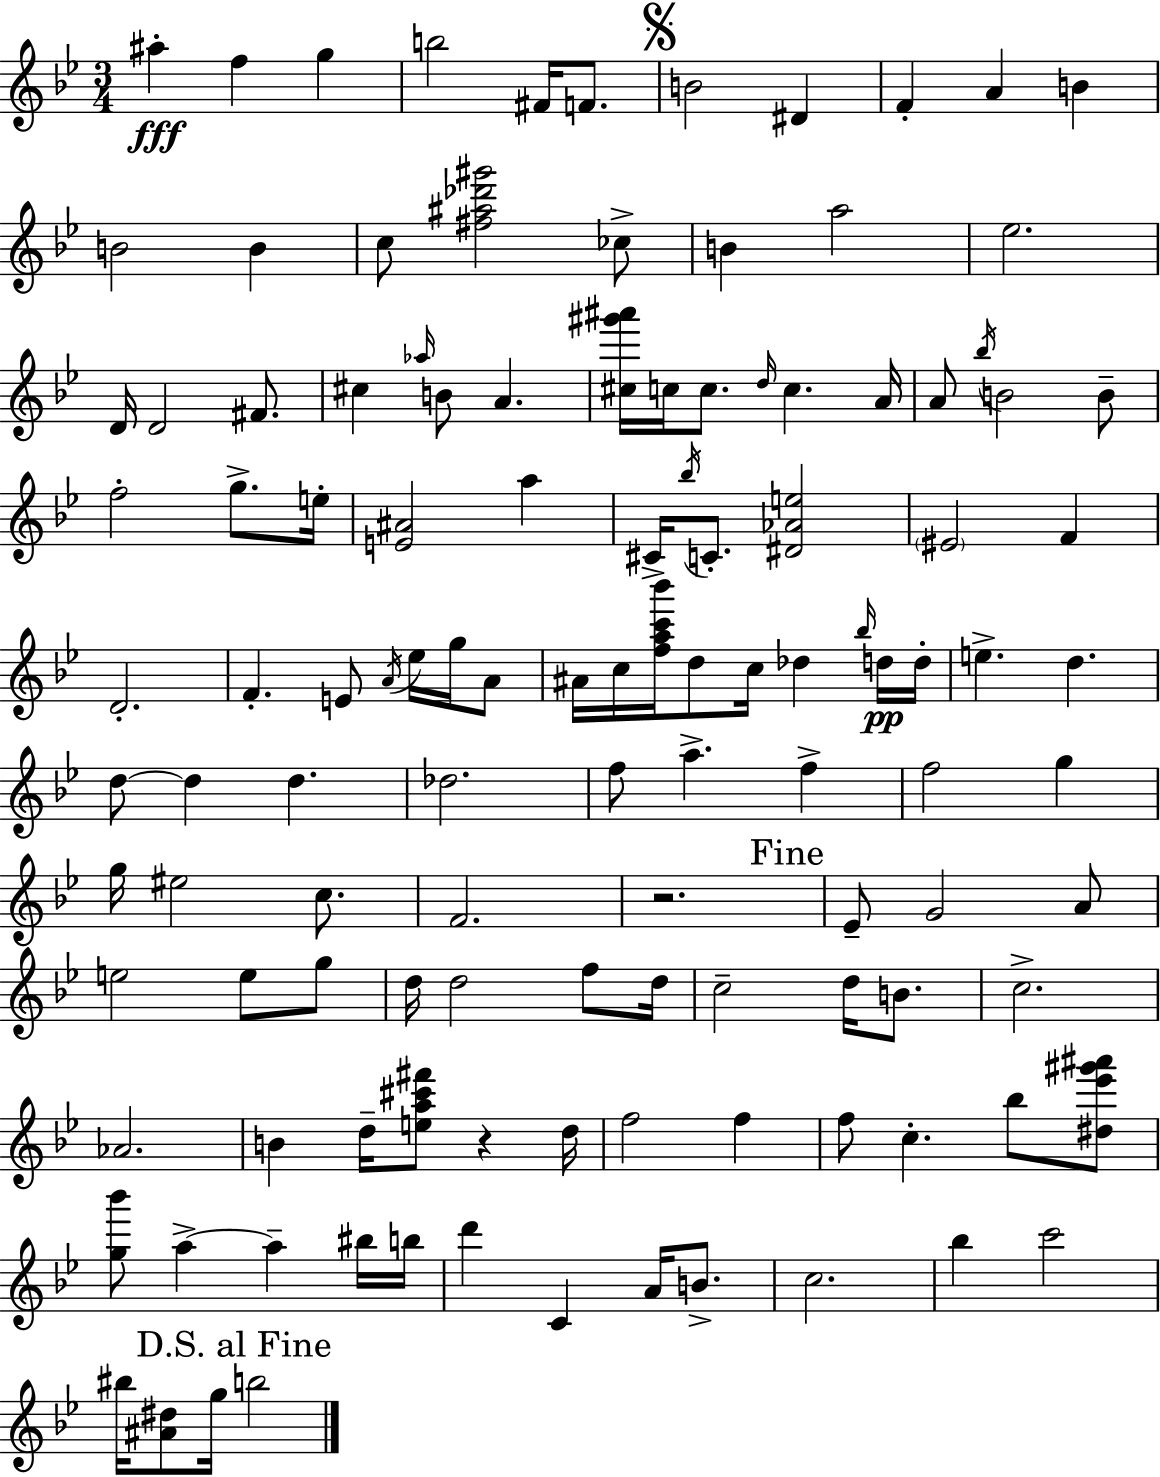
X:1
T:
M:3/4
L:1/8
K:Bb
!fff!.^a2 f2 g2 | =b4 ^F/2 =F3/2 !segno!| =B4 ^D2 | .F2 A2 =B2 |
=B4 =B2 | c [^f^a_d'^g']4 !accent!_c | =B2 a4 | e6 |
D/2 D4 ^F3/2 | ^c2 {_a/2} =B =A3 | [^c^g'^a']/2 =c/2 =c3/2 {d/2} =c3 =A/2 | A {/b/2} =B4 !tenuto!=B |
.f4 !accent!g3/2 .=e/2 | [=E^A]4 =a2 | !accent!^C/2 {/b/2} .=C3/2 [^D_A=e]4 | ^E4 F2 |
.D6 | .F3 =E {/A/2} _e/2 g/2 A | ^A/2 c/2 [f=ac'b']/2 d c/2 _d2 {b/2} !pp!=d/2 .=d/2 | !accent!=e3 d3 |
d- d2 d3 | _d6 | f !accent!a3 !accent!f2 | f4 g2 |
g/2 ^e4 c3/2 | F6 | z6 "^Fine"| !tenuto!E G4 A |
=e4 =e g | d/2 d4 f d/2 | !tenuto!c4 d/2 =B3/2 | !accent!c6 |
_A6 | =B2 !tenuto!d/2 [=ea^c'^f'] z2 d/2 | f4 f2 | f .c3 b [^de'^g'^a'] |
[gb'] !accent!a2- !tenuto!a2 ^b/2 =b/2 | d'2 C2 A/2 !accent!=B3/2 | c6 | b2 c'4 |
^b/2 [^A^d] g/2 =b4 "^D.S. al Fine"|]